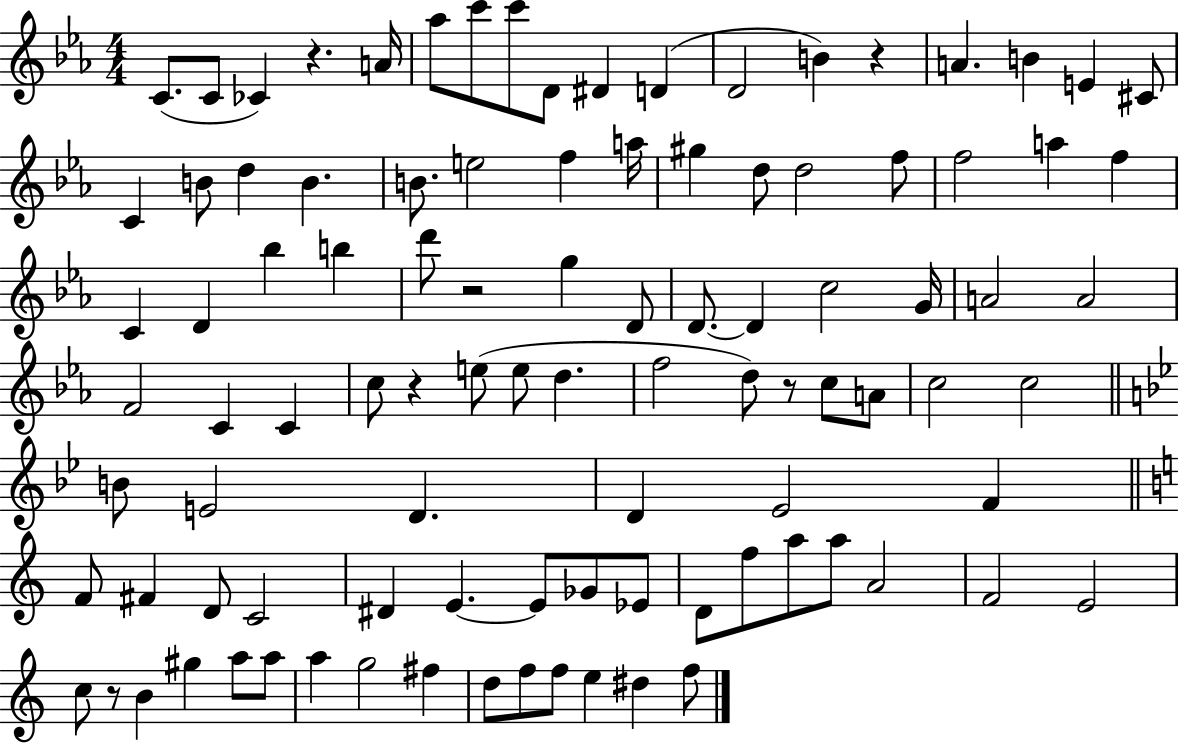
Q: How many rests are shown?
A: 6